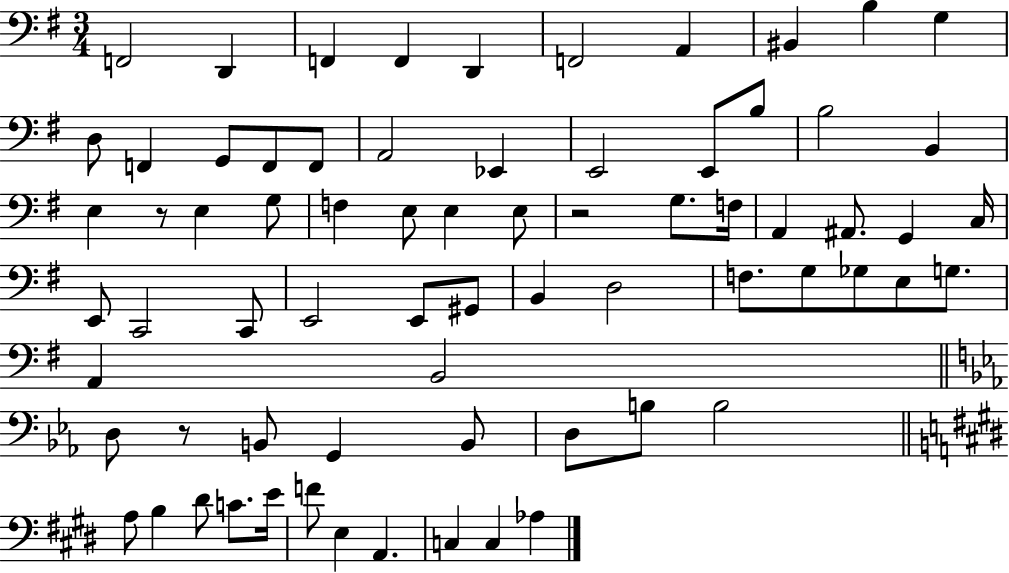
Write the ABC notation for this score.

X:1
T:
M:3/4
L:1/8
K:G clef=bass
=F,,4 D,,2 | =F,,2 =F,,2 D,,2 | =F,,4 A,,2 | ^B,,2 =B,2 G,2 |
D, =F,,2 G,, =F,, =F,, | A,,4 _E,,2 | E,,4 E,, B, | B,4 B,,2 |
E,2 z E,2 G, | =F,2 E, E,2 E, | z4 G,3/2 =F,/2 | A,,2 ^A,,3/2 G,,2 C,/2 |
E,, C,,4 C,, | E,,4 E,, ^G,, | B,,2 D,4 | =F,3/2 G, _G, E, =G,3/2 |
A,,2 B,,4 ||
K:Eb clef=bass
D, z =B,, G,,2 =B,, | D, =B, =B,4 ||
K:E clef=bass
A, B,2 D =C3/2 E/2 | =F E,2 A,,3 | =C,2 =C,2 _A,2 |]